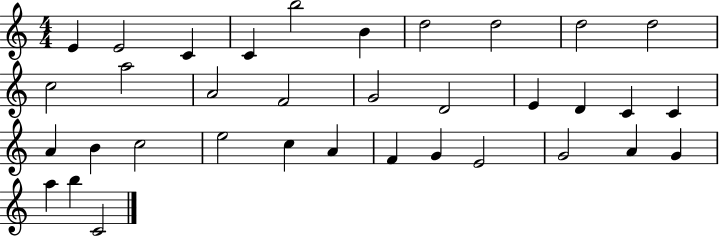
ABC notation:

X:1
T:
M:4/4
L:1/8
K:C
E2 E4 C2 | C2 b4 B2 | d4 d4 | d4 d4 |
c4 a4 | A4 F4 | G4 D4 | E2 D2 C2 C2 |
A2 B2 c4 | e4 c2 A2 | F2 G2 E4 | G4 A2 G2 |
a2 b2 C4 |]